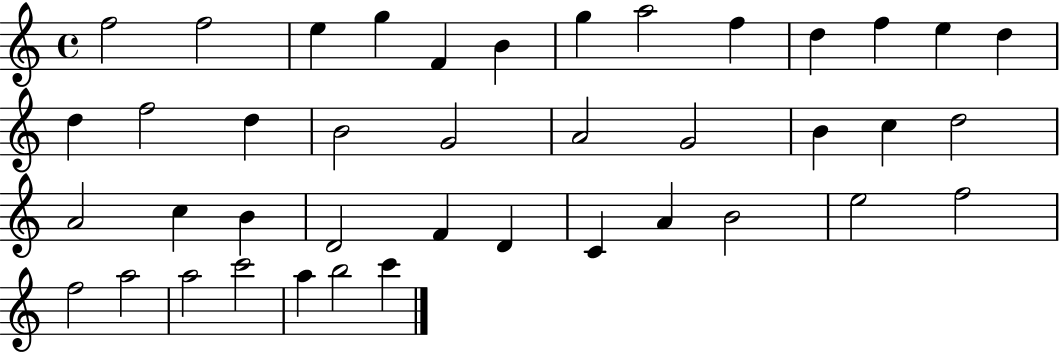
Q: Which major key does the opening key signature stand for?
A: C major